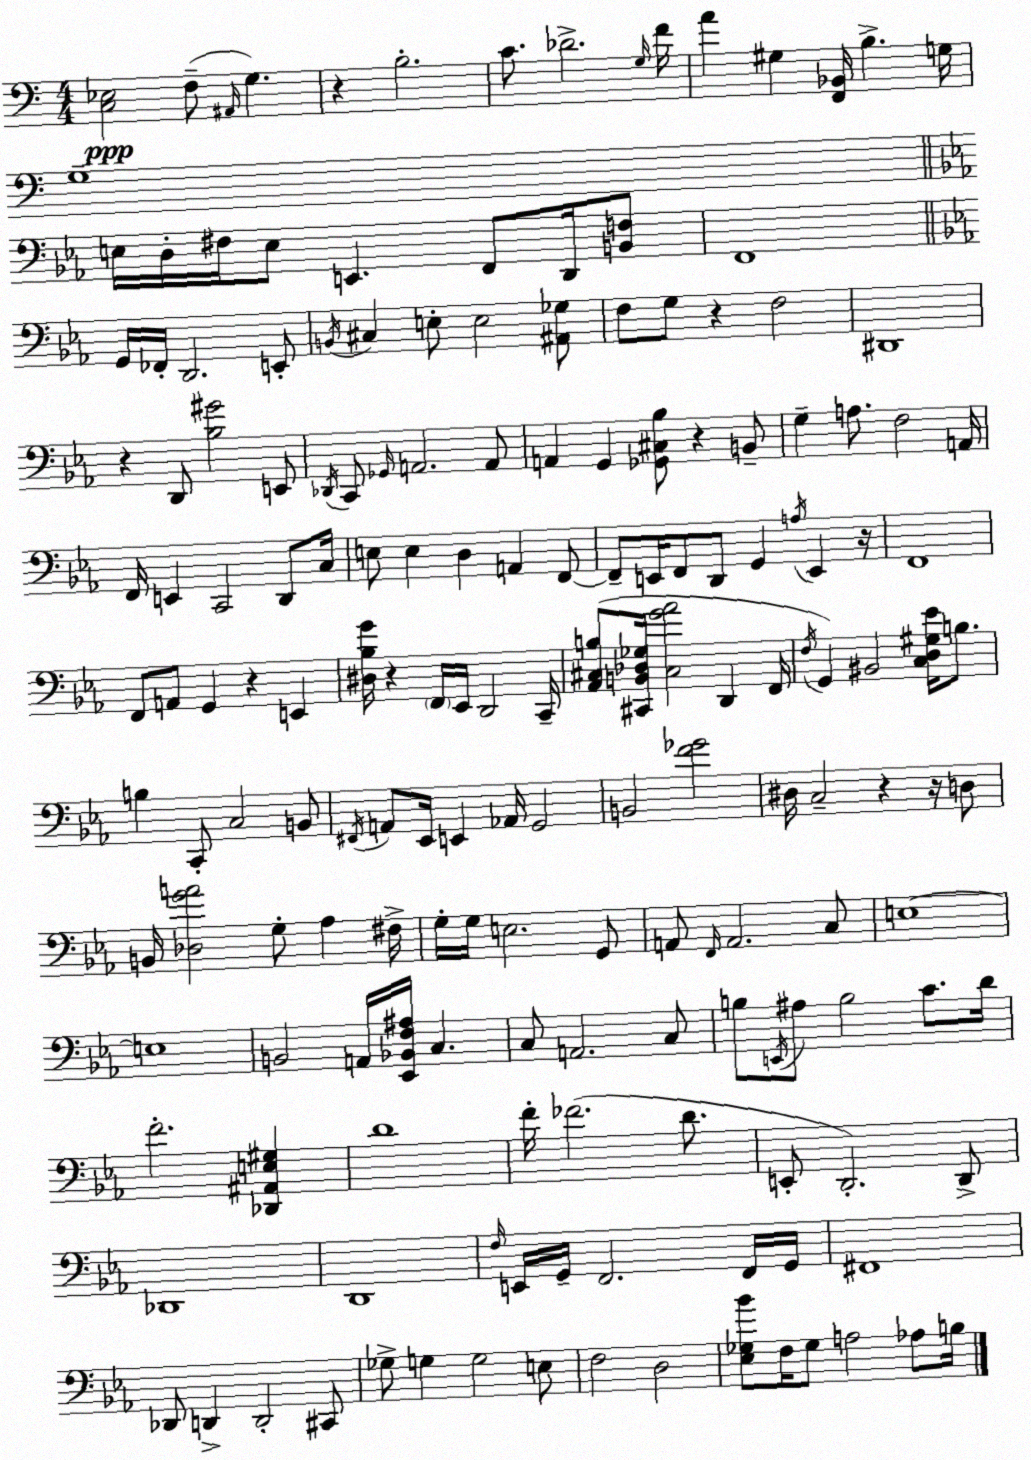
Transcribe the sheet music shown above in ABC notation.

X:1
T:
M:4/4
L:1/8
K:C clef=bass
!ppp![C,_E,]4 (!tenuto!F, {^A,,/2} G,3) | z2 .B,6 | C3/2 !accent!_D6 {G,/2} F/2 | A2 ^G,2 [F,,_B,,]/2 !accent!=B,3 =G,/2 |
!tenuto!G,8 ||
K:Eb clef=bass
=E,/2 .D,/2 ^F,/2 =E, =E,,3 =F,, D,,/2 [=B,,=F,] | F,,8 ||
K:Eb clef=bass
G,,/2 ._F,,/2 D,,6 .=E,, | {/=B,,/2} ^C,2 .=E, =E,4 [^A,,_G,] | F, G, z2 F,4 | ^D,,8 |
z2 D,, [B,^G]4 =E,, | {/_D,,/2} C,, {_G,,/2} =A,,6 =A,, | =A,,2 G,,2 [_G,,^C,B,] z2 !tenuto!=B,, | !tenuto!G,2 =A,3/2 F,4 =A,,/2 |
F,,/2 =E,,2 C,,4 D,, C,/2 | =E, =E,2 D,2 =A,,2 F,,- | !tenuto!F,, =E,,/2 F,, D,, G,,2 {/=A,/2} =E,,2 z/2 | F,,8 |
F,, =A,, G,,2 z2 =E,,2 | [^D,B,G]/2 z2 F,,/2 E,,/2 =D,,4 !tenuto!C,,/2 | ([A,,^C,=B,] [^C,,=B,,_D,_G,]/2 [^C,=GA]4 =D,,2 F,,/2 | {/F,/2} G,,2) ^B,,4 [C,D,^G,E]/2 =B,3/2 |
=B,2 .C,, C,4 =B,, | {/^F,,/2} =A,, E,,/2 =E,,2 _A,,/2 G,,4 | =B,,4 [F_G]4 | ^D,/2 !tenuto!C,4 z2 z/2 =D, |
=B,,/2 [_D,G=A]4 .G, _A,2 !accent!^F,/2 | .G,/2 G,/2 =E,6 G,, | =A,, {F,,/2} =A,,6 C, | =E,8- |
=E,8 | =B,,4 =A,,/2 [E,,_B,,F,^A,]/2 C,3 | C, =A,,6 C, | =B, {/=E,,/2} ^A, =B,4 C3/2 D/2 |
.F6 [_D,,^A,,=E,^G,]2 | D8 | .F/2 (_F6 D3/2 | .=E,, .D,,6) !accent!D,, |
_D,,8 | D,,8 | {F,/2} =E,,/2 !tenuto!G,,/2 F,,6 F,,/2 G,,/2 | ^F,,8 |
_D,, !accent!=D,,2 .=D,,4 ^C,, | !accent!_G, =G,2 =G,4 =E, | F,4 D,4 | [E,_G,B] F,/2 _G, =A,4 _A, =B,/2 |]